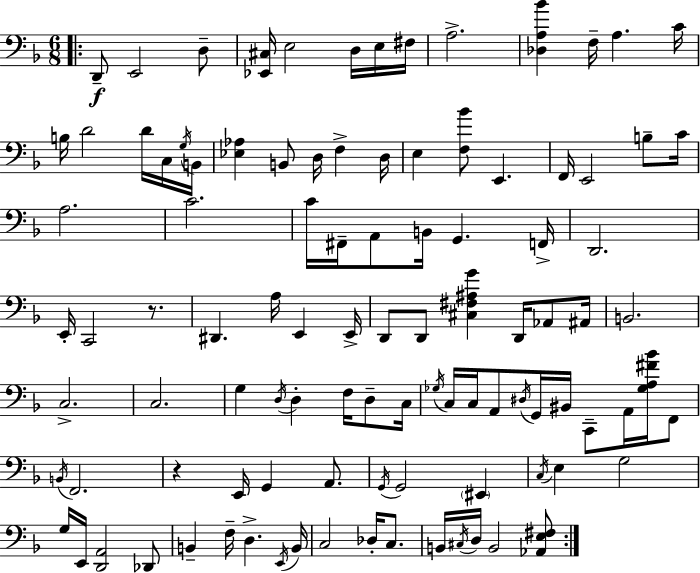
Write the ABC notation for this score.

X:1
T:
M:6/8
L:1/8
K:F clef=bass
|: !f!!tenuto!D,, E,,4 !tenuto!D, | [_E,,^C,]/2 =E,4 D,/2 =E,/2 ^F,/2 | !accent!A,6 | [_D,A,B]2 !tenuto!F,/2 A,3 C/2 |
=B,/2 D4 D/2 C,/2 {/G,/2} =B,,/2 | [_E,_A,]2 =B,, D,/2 !accent!F,2 D,/2 | E,2 [F,B] E,,3 | F,,/2 E,,4 !tenuto!=B, C/2 |
A,6 | C6 | C/2 !tenuto!^F,,/2 A,, =B,,/2 G,,3 !accent!=F,,/2 | D,,6 |
.E,,/2 C,,4 z3/2 | ^D,,3 A,/2 E,,2 !accent!E,,/2 | D,, D,, [^C,^F,^A,G]2 D,,/2 _A,, ^A,,/2 | =B,,6 |
!accent!C,6 | C,6 | G,2 {/D,/2} .D,2 F,/2 !tenuto!D, C,/2 | {/_G,/2} C,/2 C,/2 A,, {/^D,/2} =G,,/2 ^B,,/2 !tenuto!C,, A,,/2 [_G,A,^F_B]/2 =F,, |
{/=B,,/2} F,,6 | z2 E,,/2 G,,2 A,,3/2 | {/G,,/2} G,,4 ^E,,2 | {/C,/2} E,2 G,4 |
G,/2 E,,/2 [D,,A,,]4 _D,, | !tenuto!=B,,2 !tenuto!F,/2 !accent!D,3 {/E,,/2} =B,,/2 | C,4 ._D,/2 C,3/2 | =B,,/2 {/^C,/2} D,/2 =B,,4 [_A,,E,^F,] :|